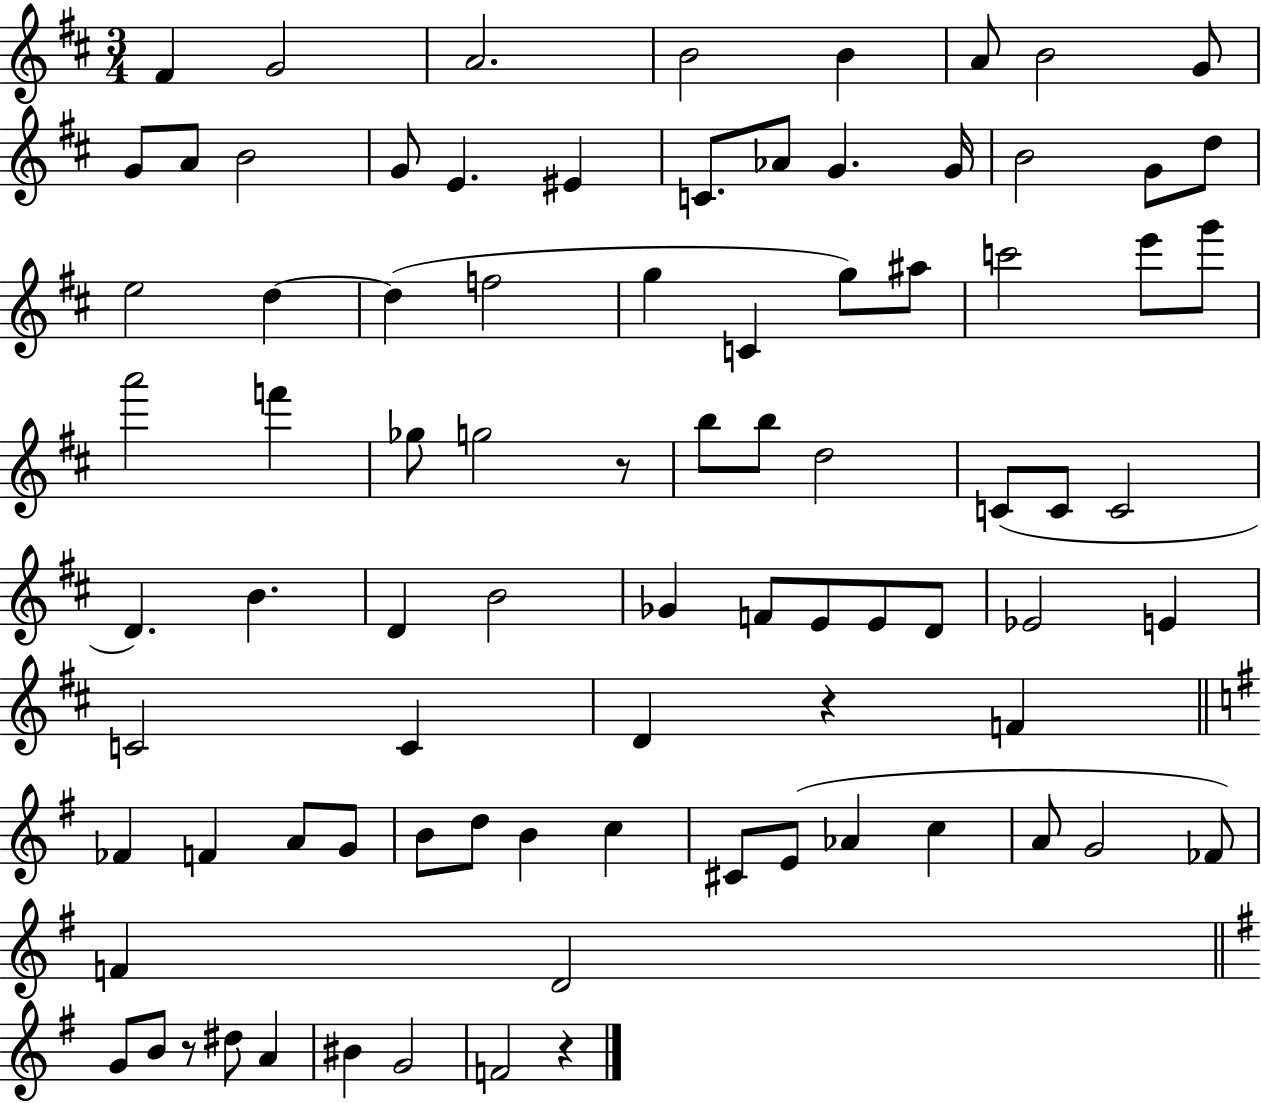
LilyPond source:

{
  \clef treble
  \numericTimeSignature
  \time 3/4
  \key d \major
  fis'4 g'2 | a'2. | b'2 b'4 | a'8 b'2 g'8 | \break g'8 a'8 b'2 | g'8 e'4. eis'4 | c'8. aes'8 g'4. g'16 | b'2 g'8 d''8 | \break e''2 d''4~ | d''4( f''2 | g''4 c'4 g''8) ais''8 | c'''2 e'''8 g'''8 | \break a'''2 f'''4 | ges''8 g''2 r8 | b''8 b''8 d''2 | c'8( c'8 c'2 | \break d'4.) b'4. | d'4 b'2 | ges'4 f'8 e'8 e'8 d'8 | ees'2 e'4 | \break c'2 c'4 | d'4 r4 f'4 | \bar "||" \break \key g \major fes'4 f'4 a'8 g'8 | b'8 d''8 b'4 c''4 | cis'8 e'8( aes'4 c''4 | a'8 g'2 fes'8) | \break f'4 d'2 | \bar "||" \break \key e \minor g'8 b'8 r8 dis''8 a'4 | bis'4 g'2 | f'2 r4 | \bar "|."
}